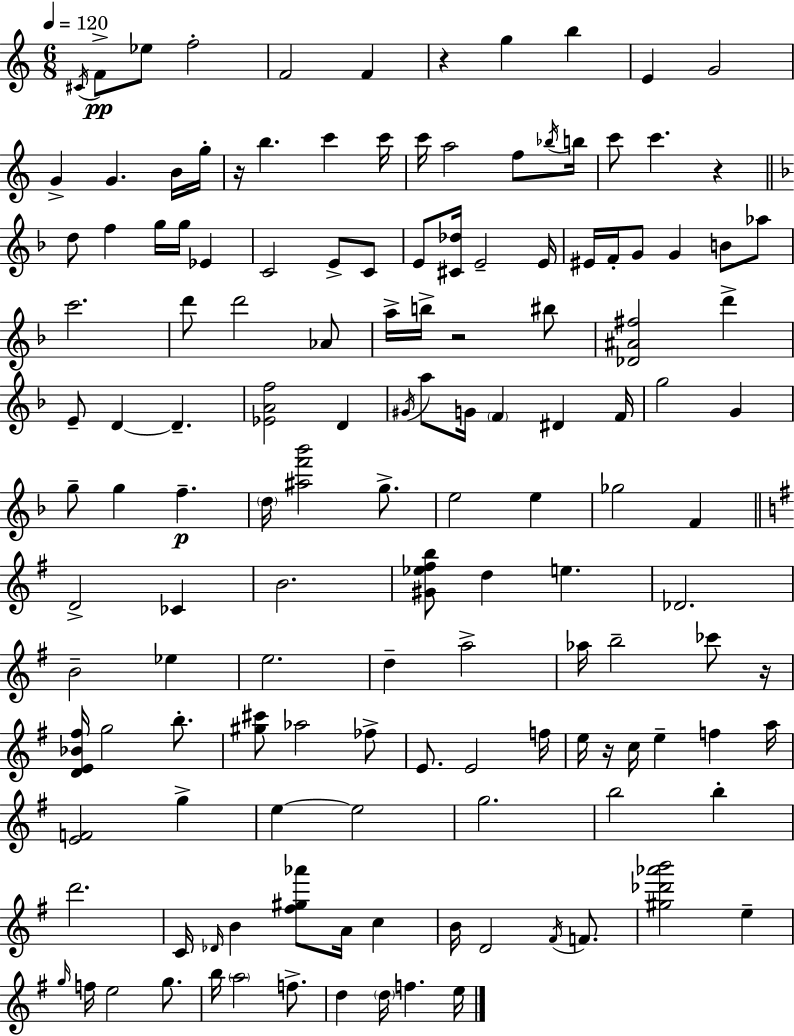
{C#4/s} F4/e Eb5/e F5/h F4/h F4/q R/q G5/q B5/q E4/q G4/h G4/q G4/q. B4/s G5/s R/s B5/q. C6/q C6/s C6/s A5/h F5/e {Bb5/s} B5/s C6/e C6/q. R/q D5/e F5/q G5/s G5/s Eb4/q C4/h E4/e C4/e E4/e [C#4,Db5]/s E4/h E4/s E#4/s F4/s G4/e G4/q B4/e Ab5/e C6/h. D6/e D6/h Ab4/e A5/s B5/s R/h B#5/e [Db4,A#4,F#5]/h D6/q E4/e D4/q D4/q. [Eb4,A4,F5]/h D4/q {G#4/s} A5/e G4/s F4/q D#4/q F4/s G5/h G4/q G5/e G5/q F5/q. D5/s [A#5,F6,Bb6]/h G5/e. E5/h E5/q Gb5/h F4/q D4/h Cb4/q B4/h. [G#4,Eb5,F#5,B5]/e D5/q E5/q. Db4/h. B4/h Eb5/q E5/h. D5/q A5/h Ab5/s B5/h Cb6/e R/s [D4,E4,Bb4,F#5]/s G5/h B5/e. [G#5,C#6]/e Ab5/h Fb5/e E4/e. E4/h F5/s E5/s R/s C5/s E5/q F5/q A5/s [E4,F4]/h G5/q E5/q E5/h G5/h. B5/h B5/q D6/h. C4/s {Db4/s} B4/q [F#5,G#5,Ab6]/e A4/s C5/q B4/s D4/h {F#4/s} F4/e. [G#5,Db6,Ab6,B6]/h E5/q {G5/s} F5/s E5/h G5/e. B5/s A5/h F5/e. D5/q D5/s F5/q. E5/s